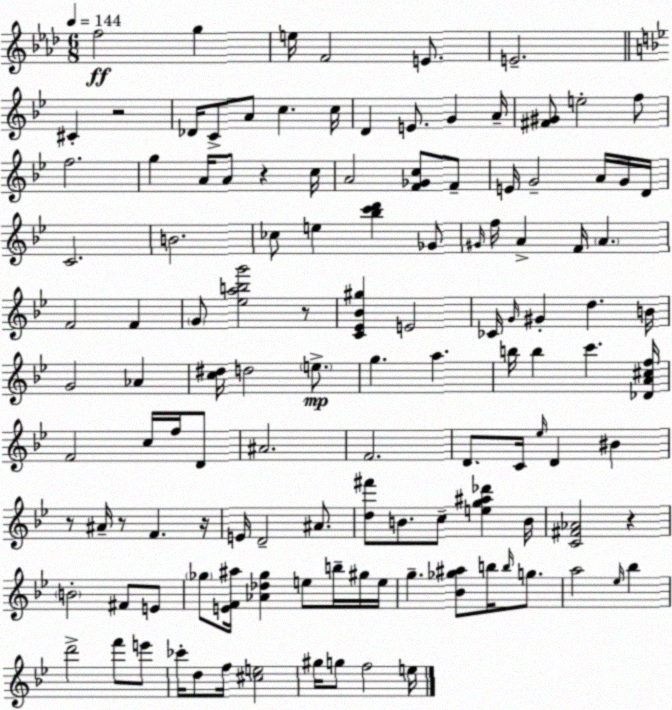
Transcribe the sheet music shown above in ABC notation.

X:1
T:
M:6/8
L:1/8
Q:1/4=144
K:Fm
!ff!f4 g2 | =e/2 F4 =E3/2 | !tenuto!=E6 ||
K:Gm
.^C2 z4 | _D/2 !accent!C A c3 c/2 | D2 =E3/2 G2 !tenuto!A/2 | [^F^G] .=e4 =f |
f6 | g2 A/2 A z2 c/2 | A4 [F_Gc] !tenuto!F | =E/2 !tenuto!G4 A/2 G/2 D/2 |
C6 | =B6 | _c =e2 [b=c'd']2 _G | {^G/2} f/2 !accent!A2 F/2 A3 |
F4 F2 | G [ea=bg']4 z | [CEB^g]2 =E4 | _C/2 {G/2} .^G2 d3 =B/2 |
G4 _A2 | [c^d]/2 =d4 !mp!!accent!=e3/2 | g3 a3 | =b/2 =b2 c'3 [_DA^cf]/2 |
F4 c/2 f/2 D | ^A6 | F6 | D3/2 C/2 {e/2} D2 ^B2 |
z !tenuto!^A/2 z F3 z/2 | =E/2 !tenuto!D4 ^A3/2 | [d^f'] =B3/2 !tenuto!c [=eg^a_d']2 =B/2 | [C^F_A]4 z2 |
.=B4 ^F =E | _g [=EF^a]/2 [_A_d_g]2 =e !tenuto!=b/2 ^g/2 =e/2 | !tenuto!g3 [B_g^a] =b/2 {=b/2} =g3/2 | a4 {e/2} b2 |
!accent!d'4 f' =e' | ._c'/2 d f/2 [^c=e]4 | ^g/2 =g f4 =e/2 |]